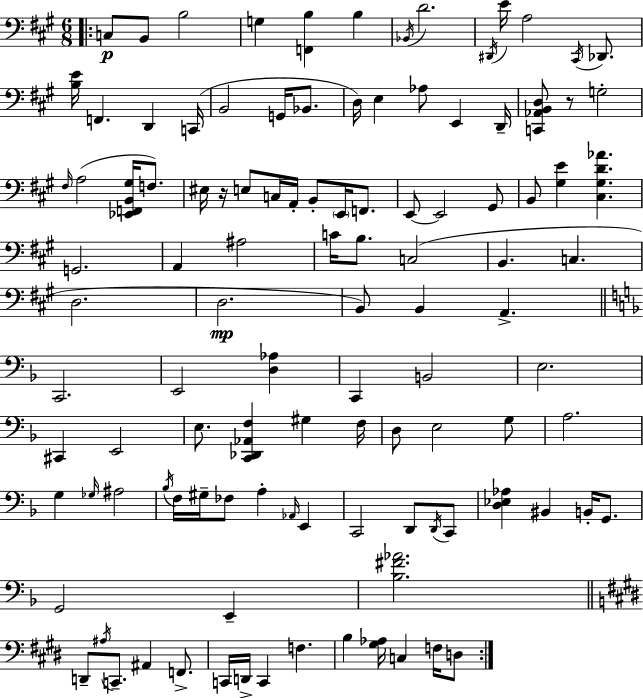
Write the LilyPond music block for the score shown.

{
  \clef bass
  \numericTimeSignature
  \time 6/8
  \key a \major
  \repeat volta 2 { \bar ".|:" c8\p b,8 b2 | g4 <f, b>4 b4 | \acciaccatura { bes,16 } d'2. | \acciaccatura { dis,16 } e'16 a2 \acciaccatura { cis,16 } des,8. | \break <b e'>16 f,4. d,4 c,16( | b,2 g,16 bes,8. | d16) e4 aes8 e,4 d,16-- | <c, aes, b, d>8 r8 g2-. | \break \grace { fis16 }( a2 <ees, f, b, gis>16 f8.) | eis16 r16 e8 c16 a,16-. b,8-. \parenthesize e,16 f,8. | e,8~ e,2 gis,8 | b,8 <gis e'>4 <cis gis d' aes'>4. | \break g,2. | a,4 ais2 | c'16 b8. c2( | b,4. c4. | \break d2. | d2.\mp | b,8) b,4 a,4.-> | \bar "||" \break \key f \major c,2. | e,2 <d aes>4 | c,4 b,2 | e2. | \break cis,4 e,2 | e8. <c, des, aes, f>4 gis4 f16 | d8 e2 g8 | a2. | \break g4 \grace { ges16 } ais2 | \acciaccatura { bes16 } f16 gis16-- fes8 a4-. \grace { aes,16 } e,4 | c,2 d,8 \acciaccatura { d,16 } c,8 | <d ees aes>4 bis,4 b,16-. g,8. | \break g,2 e,4-- | <bes fis' aes'>2. | \bar "||" \break \key e \major d,8-- \acciaccatura { ais16 } c,8.-- ais,4 f,8.-> | c,16 d,16-> c,4 f4. | b4 <gis aes>16 c4 f16 d8 | }
}